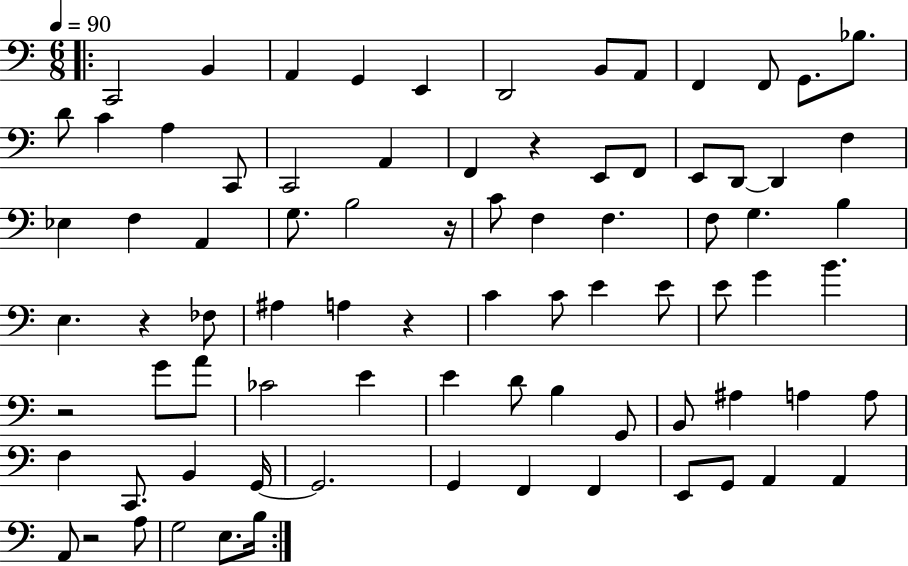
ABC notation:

X:1
T:
M:6/8
L:1/8
Q:1/4=90
K:C clef=bass
|: C,,4 B,,2 | A,,2 G,,2 E,,2 | D,,4 B,, A,, | F,,2 F,, G,,3/2 _B,3/2 |
D C2 A,2 C,, | C,,4 A,,2 | F,,2 z2 E,, F,, | E,, D,,- D,,2 F,2 |
_E,2 F,2 A,,2 | G,3/2 B,4 z/2 | C F,2 F,3 | F, G,3 B,2 |
E,3 z2 _F, | ^A,2 =A,2 z2 | C2 C E2 E | E G2 B3 |
z4 G A | _C4 E2 | E2 D B,2 G,, | B,, ^A,2 =A,2 =A, |
F,2 C,,3/2 B,,2 G,,/2- | G,,6 | G,,2 F,,2 F,,2 | E,, G,, A,,2 A,,2 |
A,, z4 A, | G,4 E,3/2 B,/2 :|